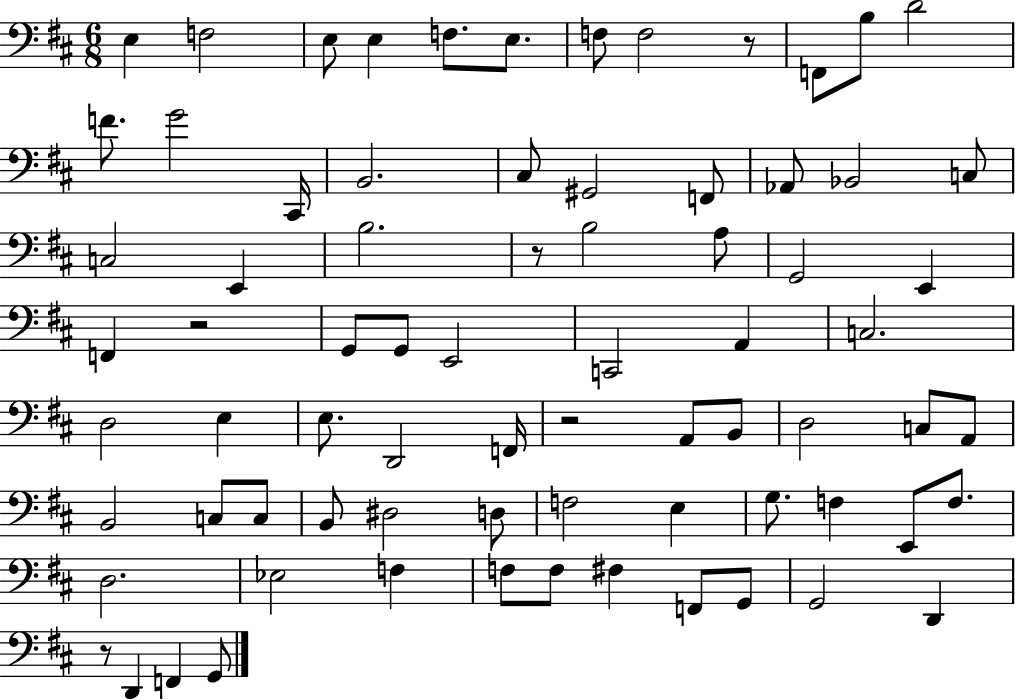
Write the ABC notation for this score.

X:1
T:
M:6/8
L:1/8
K:D clef=bass
E,2 =F,4 | E, E,2 =F,3/2 E,3/2 | =F, =F,4 z | =F,, B, D4 |
=F3/2 G4 C,,/2 | B,,6 | C, ^G,,4 =F,, | _A,, _B,,4 =C, |
=C,4 E,,2 | B,6 | z B,4 A, | G,,4 E,,2 |
=F,,2 z4 | G,, G,, E,,4 | =C,,4 A,,2 | =C,6 |
D,4 E,2 | E,3/2 D,,4 =F,,/2 | z4 A,, B,, | D,4 =C, A,, |
B,,4 =C, =C, | B,, ^D,4 =D, | =F,4 E,2 | G,3/2 =F,2 E,, =F,3/2 |
D,6 | _E,4 =F,2 | =F, =F, ^F,2 =F,, G,, | G,,4 D,,2 |
z D,,2 =F,,2 G,, |]